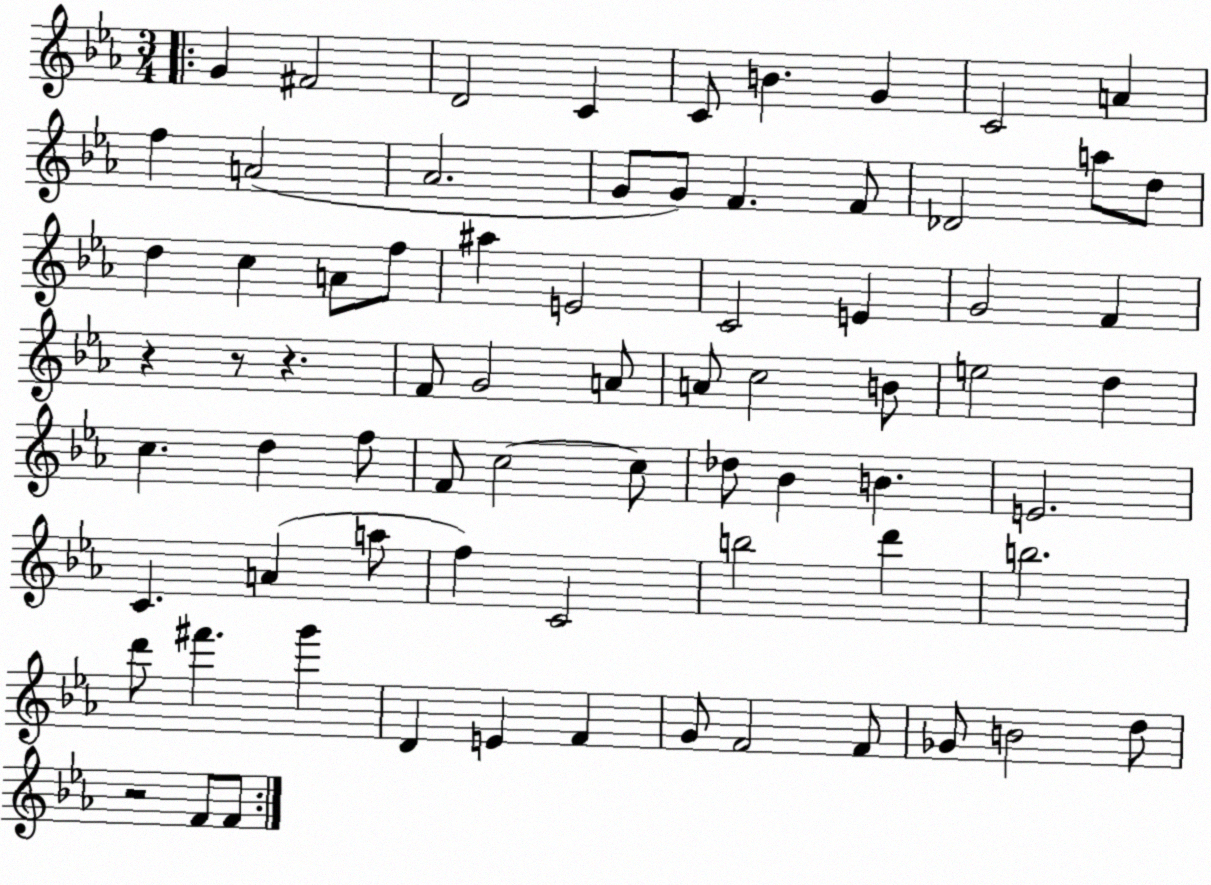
X:1
T:
M:3/4
L:1/8
K:Eb
|: G2 ^F4 | D4 C2 | C =B3 G2 | C4 =A2 |
f2 (=A4 | A6 | G G) F3 F | _D4 =a =d |
d2 c2 =A f | ^a2 =E4 | C4 =E2 | G4 F2 |
z2 z z3 | F G4 =A | =A c4 =B | =e4 d2 |
c3 d2 f | F c4- c | _d B2 =B3 | =E6 |
C3 (=A2 =a | f2) C4 | =b4 d'2 | =b6 |
d' ^f'3 g'2 | D2 =E2 F2 | G F4 F | _G =B4 d |
z4 F F :|